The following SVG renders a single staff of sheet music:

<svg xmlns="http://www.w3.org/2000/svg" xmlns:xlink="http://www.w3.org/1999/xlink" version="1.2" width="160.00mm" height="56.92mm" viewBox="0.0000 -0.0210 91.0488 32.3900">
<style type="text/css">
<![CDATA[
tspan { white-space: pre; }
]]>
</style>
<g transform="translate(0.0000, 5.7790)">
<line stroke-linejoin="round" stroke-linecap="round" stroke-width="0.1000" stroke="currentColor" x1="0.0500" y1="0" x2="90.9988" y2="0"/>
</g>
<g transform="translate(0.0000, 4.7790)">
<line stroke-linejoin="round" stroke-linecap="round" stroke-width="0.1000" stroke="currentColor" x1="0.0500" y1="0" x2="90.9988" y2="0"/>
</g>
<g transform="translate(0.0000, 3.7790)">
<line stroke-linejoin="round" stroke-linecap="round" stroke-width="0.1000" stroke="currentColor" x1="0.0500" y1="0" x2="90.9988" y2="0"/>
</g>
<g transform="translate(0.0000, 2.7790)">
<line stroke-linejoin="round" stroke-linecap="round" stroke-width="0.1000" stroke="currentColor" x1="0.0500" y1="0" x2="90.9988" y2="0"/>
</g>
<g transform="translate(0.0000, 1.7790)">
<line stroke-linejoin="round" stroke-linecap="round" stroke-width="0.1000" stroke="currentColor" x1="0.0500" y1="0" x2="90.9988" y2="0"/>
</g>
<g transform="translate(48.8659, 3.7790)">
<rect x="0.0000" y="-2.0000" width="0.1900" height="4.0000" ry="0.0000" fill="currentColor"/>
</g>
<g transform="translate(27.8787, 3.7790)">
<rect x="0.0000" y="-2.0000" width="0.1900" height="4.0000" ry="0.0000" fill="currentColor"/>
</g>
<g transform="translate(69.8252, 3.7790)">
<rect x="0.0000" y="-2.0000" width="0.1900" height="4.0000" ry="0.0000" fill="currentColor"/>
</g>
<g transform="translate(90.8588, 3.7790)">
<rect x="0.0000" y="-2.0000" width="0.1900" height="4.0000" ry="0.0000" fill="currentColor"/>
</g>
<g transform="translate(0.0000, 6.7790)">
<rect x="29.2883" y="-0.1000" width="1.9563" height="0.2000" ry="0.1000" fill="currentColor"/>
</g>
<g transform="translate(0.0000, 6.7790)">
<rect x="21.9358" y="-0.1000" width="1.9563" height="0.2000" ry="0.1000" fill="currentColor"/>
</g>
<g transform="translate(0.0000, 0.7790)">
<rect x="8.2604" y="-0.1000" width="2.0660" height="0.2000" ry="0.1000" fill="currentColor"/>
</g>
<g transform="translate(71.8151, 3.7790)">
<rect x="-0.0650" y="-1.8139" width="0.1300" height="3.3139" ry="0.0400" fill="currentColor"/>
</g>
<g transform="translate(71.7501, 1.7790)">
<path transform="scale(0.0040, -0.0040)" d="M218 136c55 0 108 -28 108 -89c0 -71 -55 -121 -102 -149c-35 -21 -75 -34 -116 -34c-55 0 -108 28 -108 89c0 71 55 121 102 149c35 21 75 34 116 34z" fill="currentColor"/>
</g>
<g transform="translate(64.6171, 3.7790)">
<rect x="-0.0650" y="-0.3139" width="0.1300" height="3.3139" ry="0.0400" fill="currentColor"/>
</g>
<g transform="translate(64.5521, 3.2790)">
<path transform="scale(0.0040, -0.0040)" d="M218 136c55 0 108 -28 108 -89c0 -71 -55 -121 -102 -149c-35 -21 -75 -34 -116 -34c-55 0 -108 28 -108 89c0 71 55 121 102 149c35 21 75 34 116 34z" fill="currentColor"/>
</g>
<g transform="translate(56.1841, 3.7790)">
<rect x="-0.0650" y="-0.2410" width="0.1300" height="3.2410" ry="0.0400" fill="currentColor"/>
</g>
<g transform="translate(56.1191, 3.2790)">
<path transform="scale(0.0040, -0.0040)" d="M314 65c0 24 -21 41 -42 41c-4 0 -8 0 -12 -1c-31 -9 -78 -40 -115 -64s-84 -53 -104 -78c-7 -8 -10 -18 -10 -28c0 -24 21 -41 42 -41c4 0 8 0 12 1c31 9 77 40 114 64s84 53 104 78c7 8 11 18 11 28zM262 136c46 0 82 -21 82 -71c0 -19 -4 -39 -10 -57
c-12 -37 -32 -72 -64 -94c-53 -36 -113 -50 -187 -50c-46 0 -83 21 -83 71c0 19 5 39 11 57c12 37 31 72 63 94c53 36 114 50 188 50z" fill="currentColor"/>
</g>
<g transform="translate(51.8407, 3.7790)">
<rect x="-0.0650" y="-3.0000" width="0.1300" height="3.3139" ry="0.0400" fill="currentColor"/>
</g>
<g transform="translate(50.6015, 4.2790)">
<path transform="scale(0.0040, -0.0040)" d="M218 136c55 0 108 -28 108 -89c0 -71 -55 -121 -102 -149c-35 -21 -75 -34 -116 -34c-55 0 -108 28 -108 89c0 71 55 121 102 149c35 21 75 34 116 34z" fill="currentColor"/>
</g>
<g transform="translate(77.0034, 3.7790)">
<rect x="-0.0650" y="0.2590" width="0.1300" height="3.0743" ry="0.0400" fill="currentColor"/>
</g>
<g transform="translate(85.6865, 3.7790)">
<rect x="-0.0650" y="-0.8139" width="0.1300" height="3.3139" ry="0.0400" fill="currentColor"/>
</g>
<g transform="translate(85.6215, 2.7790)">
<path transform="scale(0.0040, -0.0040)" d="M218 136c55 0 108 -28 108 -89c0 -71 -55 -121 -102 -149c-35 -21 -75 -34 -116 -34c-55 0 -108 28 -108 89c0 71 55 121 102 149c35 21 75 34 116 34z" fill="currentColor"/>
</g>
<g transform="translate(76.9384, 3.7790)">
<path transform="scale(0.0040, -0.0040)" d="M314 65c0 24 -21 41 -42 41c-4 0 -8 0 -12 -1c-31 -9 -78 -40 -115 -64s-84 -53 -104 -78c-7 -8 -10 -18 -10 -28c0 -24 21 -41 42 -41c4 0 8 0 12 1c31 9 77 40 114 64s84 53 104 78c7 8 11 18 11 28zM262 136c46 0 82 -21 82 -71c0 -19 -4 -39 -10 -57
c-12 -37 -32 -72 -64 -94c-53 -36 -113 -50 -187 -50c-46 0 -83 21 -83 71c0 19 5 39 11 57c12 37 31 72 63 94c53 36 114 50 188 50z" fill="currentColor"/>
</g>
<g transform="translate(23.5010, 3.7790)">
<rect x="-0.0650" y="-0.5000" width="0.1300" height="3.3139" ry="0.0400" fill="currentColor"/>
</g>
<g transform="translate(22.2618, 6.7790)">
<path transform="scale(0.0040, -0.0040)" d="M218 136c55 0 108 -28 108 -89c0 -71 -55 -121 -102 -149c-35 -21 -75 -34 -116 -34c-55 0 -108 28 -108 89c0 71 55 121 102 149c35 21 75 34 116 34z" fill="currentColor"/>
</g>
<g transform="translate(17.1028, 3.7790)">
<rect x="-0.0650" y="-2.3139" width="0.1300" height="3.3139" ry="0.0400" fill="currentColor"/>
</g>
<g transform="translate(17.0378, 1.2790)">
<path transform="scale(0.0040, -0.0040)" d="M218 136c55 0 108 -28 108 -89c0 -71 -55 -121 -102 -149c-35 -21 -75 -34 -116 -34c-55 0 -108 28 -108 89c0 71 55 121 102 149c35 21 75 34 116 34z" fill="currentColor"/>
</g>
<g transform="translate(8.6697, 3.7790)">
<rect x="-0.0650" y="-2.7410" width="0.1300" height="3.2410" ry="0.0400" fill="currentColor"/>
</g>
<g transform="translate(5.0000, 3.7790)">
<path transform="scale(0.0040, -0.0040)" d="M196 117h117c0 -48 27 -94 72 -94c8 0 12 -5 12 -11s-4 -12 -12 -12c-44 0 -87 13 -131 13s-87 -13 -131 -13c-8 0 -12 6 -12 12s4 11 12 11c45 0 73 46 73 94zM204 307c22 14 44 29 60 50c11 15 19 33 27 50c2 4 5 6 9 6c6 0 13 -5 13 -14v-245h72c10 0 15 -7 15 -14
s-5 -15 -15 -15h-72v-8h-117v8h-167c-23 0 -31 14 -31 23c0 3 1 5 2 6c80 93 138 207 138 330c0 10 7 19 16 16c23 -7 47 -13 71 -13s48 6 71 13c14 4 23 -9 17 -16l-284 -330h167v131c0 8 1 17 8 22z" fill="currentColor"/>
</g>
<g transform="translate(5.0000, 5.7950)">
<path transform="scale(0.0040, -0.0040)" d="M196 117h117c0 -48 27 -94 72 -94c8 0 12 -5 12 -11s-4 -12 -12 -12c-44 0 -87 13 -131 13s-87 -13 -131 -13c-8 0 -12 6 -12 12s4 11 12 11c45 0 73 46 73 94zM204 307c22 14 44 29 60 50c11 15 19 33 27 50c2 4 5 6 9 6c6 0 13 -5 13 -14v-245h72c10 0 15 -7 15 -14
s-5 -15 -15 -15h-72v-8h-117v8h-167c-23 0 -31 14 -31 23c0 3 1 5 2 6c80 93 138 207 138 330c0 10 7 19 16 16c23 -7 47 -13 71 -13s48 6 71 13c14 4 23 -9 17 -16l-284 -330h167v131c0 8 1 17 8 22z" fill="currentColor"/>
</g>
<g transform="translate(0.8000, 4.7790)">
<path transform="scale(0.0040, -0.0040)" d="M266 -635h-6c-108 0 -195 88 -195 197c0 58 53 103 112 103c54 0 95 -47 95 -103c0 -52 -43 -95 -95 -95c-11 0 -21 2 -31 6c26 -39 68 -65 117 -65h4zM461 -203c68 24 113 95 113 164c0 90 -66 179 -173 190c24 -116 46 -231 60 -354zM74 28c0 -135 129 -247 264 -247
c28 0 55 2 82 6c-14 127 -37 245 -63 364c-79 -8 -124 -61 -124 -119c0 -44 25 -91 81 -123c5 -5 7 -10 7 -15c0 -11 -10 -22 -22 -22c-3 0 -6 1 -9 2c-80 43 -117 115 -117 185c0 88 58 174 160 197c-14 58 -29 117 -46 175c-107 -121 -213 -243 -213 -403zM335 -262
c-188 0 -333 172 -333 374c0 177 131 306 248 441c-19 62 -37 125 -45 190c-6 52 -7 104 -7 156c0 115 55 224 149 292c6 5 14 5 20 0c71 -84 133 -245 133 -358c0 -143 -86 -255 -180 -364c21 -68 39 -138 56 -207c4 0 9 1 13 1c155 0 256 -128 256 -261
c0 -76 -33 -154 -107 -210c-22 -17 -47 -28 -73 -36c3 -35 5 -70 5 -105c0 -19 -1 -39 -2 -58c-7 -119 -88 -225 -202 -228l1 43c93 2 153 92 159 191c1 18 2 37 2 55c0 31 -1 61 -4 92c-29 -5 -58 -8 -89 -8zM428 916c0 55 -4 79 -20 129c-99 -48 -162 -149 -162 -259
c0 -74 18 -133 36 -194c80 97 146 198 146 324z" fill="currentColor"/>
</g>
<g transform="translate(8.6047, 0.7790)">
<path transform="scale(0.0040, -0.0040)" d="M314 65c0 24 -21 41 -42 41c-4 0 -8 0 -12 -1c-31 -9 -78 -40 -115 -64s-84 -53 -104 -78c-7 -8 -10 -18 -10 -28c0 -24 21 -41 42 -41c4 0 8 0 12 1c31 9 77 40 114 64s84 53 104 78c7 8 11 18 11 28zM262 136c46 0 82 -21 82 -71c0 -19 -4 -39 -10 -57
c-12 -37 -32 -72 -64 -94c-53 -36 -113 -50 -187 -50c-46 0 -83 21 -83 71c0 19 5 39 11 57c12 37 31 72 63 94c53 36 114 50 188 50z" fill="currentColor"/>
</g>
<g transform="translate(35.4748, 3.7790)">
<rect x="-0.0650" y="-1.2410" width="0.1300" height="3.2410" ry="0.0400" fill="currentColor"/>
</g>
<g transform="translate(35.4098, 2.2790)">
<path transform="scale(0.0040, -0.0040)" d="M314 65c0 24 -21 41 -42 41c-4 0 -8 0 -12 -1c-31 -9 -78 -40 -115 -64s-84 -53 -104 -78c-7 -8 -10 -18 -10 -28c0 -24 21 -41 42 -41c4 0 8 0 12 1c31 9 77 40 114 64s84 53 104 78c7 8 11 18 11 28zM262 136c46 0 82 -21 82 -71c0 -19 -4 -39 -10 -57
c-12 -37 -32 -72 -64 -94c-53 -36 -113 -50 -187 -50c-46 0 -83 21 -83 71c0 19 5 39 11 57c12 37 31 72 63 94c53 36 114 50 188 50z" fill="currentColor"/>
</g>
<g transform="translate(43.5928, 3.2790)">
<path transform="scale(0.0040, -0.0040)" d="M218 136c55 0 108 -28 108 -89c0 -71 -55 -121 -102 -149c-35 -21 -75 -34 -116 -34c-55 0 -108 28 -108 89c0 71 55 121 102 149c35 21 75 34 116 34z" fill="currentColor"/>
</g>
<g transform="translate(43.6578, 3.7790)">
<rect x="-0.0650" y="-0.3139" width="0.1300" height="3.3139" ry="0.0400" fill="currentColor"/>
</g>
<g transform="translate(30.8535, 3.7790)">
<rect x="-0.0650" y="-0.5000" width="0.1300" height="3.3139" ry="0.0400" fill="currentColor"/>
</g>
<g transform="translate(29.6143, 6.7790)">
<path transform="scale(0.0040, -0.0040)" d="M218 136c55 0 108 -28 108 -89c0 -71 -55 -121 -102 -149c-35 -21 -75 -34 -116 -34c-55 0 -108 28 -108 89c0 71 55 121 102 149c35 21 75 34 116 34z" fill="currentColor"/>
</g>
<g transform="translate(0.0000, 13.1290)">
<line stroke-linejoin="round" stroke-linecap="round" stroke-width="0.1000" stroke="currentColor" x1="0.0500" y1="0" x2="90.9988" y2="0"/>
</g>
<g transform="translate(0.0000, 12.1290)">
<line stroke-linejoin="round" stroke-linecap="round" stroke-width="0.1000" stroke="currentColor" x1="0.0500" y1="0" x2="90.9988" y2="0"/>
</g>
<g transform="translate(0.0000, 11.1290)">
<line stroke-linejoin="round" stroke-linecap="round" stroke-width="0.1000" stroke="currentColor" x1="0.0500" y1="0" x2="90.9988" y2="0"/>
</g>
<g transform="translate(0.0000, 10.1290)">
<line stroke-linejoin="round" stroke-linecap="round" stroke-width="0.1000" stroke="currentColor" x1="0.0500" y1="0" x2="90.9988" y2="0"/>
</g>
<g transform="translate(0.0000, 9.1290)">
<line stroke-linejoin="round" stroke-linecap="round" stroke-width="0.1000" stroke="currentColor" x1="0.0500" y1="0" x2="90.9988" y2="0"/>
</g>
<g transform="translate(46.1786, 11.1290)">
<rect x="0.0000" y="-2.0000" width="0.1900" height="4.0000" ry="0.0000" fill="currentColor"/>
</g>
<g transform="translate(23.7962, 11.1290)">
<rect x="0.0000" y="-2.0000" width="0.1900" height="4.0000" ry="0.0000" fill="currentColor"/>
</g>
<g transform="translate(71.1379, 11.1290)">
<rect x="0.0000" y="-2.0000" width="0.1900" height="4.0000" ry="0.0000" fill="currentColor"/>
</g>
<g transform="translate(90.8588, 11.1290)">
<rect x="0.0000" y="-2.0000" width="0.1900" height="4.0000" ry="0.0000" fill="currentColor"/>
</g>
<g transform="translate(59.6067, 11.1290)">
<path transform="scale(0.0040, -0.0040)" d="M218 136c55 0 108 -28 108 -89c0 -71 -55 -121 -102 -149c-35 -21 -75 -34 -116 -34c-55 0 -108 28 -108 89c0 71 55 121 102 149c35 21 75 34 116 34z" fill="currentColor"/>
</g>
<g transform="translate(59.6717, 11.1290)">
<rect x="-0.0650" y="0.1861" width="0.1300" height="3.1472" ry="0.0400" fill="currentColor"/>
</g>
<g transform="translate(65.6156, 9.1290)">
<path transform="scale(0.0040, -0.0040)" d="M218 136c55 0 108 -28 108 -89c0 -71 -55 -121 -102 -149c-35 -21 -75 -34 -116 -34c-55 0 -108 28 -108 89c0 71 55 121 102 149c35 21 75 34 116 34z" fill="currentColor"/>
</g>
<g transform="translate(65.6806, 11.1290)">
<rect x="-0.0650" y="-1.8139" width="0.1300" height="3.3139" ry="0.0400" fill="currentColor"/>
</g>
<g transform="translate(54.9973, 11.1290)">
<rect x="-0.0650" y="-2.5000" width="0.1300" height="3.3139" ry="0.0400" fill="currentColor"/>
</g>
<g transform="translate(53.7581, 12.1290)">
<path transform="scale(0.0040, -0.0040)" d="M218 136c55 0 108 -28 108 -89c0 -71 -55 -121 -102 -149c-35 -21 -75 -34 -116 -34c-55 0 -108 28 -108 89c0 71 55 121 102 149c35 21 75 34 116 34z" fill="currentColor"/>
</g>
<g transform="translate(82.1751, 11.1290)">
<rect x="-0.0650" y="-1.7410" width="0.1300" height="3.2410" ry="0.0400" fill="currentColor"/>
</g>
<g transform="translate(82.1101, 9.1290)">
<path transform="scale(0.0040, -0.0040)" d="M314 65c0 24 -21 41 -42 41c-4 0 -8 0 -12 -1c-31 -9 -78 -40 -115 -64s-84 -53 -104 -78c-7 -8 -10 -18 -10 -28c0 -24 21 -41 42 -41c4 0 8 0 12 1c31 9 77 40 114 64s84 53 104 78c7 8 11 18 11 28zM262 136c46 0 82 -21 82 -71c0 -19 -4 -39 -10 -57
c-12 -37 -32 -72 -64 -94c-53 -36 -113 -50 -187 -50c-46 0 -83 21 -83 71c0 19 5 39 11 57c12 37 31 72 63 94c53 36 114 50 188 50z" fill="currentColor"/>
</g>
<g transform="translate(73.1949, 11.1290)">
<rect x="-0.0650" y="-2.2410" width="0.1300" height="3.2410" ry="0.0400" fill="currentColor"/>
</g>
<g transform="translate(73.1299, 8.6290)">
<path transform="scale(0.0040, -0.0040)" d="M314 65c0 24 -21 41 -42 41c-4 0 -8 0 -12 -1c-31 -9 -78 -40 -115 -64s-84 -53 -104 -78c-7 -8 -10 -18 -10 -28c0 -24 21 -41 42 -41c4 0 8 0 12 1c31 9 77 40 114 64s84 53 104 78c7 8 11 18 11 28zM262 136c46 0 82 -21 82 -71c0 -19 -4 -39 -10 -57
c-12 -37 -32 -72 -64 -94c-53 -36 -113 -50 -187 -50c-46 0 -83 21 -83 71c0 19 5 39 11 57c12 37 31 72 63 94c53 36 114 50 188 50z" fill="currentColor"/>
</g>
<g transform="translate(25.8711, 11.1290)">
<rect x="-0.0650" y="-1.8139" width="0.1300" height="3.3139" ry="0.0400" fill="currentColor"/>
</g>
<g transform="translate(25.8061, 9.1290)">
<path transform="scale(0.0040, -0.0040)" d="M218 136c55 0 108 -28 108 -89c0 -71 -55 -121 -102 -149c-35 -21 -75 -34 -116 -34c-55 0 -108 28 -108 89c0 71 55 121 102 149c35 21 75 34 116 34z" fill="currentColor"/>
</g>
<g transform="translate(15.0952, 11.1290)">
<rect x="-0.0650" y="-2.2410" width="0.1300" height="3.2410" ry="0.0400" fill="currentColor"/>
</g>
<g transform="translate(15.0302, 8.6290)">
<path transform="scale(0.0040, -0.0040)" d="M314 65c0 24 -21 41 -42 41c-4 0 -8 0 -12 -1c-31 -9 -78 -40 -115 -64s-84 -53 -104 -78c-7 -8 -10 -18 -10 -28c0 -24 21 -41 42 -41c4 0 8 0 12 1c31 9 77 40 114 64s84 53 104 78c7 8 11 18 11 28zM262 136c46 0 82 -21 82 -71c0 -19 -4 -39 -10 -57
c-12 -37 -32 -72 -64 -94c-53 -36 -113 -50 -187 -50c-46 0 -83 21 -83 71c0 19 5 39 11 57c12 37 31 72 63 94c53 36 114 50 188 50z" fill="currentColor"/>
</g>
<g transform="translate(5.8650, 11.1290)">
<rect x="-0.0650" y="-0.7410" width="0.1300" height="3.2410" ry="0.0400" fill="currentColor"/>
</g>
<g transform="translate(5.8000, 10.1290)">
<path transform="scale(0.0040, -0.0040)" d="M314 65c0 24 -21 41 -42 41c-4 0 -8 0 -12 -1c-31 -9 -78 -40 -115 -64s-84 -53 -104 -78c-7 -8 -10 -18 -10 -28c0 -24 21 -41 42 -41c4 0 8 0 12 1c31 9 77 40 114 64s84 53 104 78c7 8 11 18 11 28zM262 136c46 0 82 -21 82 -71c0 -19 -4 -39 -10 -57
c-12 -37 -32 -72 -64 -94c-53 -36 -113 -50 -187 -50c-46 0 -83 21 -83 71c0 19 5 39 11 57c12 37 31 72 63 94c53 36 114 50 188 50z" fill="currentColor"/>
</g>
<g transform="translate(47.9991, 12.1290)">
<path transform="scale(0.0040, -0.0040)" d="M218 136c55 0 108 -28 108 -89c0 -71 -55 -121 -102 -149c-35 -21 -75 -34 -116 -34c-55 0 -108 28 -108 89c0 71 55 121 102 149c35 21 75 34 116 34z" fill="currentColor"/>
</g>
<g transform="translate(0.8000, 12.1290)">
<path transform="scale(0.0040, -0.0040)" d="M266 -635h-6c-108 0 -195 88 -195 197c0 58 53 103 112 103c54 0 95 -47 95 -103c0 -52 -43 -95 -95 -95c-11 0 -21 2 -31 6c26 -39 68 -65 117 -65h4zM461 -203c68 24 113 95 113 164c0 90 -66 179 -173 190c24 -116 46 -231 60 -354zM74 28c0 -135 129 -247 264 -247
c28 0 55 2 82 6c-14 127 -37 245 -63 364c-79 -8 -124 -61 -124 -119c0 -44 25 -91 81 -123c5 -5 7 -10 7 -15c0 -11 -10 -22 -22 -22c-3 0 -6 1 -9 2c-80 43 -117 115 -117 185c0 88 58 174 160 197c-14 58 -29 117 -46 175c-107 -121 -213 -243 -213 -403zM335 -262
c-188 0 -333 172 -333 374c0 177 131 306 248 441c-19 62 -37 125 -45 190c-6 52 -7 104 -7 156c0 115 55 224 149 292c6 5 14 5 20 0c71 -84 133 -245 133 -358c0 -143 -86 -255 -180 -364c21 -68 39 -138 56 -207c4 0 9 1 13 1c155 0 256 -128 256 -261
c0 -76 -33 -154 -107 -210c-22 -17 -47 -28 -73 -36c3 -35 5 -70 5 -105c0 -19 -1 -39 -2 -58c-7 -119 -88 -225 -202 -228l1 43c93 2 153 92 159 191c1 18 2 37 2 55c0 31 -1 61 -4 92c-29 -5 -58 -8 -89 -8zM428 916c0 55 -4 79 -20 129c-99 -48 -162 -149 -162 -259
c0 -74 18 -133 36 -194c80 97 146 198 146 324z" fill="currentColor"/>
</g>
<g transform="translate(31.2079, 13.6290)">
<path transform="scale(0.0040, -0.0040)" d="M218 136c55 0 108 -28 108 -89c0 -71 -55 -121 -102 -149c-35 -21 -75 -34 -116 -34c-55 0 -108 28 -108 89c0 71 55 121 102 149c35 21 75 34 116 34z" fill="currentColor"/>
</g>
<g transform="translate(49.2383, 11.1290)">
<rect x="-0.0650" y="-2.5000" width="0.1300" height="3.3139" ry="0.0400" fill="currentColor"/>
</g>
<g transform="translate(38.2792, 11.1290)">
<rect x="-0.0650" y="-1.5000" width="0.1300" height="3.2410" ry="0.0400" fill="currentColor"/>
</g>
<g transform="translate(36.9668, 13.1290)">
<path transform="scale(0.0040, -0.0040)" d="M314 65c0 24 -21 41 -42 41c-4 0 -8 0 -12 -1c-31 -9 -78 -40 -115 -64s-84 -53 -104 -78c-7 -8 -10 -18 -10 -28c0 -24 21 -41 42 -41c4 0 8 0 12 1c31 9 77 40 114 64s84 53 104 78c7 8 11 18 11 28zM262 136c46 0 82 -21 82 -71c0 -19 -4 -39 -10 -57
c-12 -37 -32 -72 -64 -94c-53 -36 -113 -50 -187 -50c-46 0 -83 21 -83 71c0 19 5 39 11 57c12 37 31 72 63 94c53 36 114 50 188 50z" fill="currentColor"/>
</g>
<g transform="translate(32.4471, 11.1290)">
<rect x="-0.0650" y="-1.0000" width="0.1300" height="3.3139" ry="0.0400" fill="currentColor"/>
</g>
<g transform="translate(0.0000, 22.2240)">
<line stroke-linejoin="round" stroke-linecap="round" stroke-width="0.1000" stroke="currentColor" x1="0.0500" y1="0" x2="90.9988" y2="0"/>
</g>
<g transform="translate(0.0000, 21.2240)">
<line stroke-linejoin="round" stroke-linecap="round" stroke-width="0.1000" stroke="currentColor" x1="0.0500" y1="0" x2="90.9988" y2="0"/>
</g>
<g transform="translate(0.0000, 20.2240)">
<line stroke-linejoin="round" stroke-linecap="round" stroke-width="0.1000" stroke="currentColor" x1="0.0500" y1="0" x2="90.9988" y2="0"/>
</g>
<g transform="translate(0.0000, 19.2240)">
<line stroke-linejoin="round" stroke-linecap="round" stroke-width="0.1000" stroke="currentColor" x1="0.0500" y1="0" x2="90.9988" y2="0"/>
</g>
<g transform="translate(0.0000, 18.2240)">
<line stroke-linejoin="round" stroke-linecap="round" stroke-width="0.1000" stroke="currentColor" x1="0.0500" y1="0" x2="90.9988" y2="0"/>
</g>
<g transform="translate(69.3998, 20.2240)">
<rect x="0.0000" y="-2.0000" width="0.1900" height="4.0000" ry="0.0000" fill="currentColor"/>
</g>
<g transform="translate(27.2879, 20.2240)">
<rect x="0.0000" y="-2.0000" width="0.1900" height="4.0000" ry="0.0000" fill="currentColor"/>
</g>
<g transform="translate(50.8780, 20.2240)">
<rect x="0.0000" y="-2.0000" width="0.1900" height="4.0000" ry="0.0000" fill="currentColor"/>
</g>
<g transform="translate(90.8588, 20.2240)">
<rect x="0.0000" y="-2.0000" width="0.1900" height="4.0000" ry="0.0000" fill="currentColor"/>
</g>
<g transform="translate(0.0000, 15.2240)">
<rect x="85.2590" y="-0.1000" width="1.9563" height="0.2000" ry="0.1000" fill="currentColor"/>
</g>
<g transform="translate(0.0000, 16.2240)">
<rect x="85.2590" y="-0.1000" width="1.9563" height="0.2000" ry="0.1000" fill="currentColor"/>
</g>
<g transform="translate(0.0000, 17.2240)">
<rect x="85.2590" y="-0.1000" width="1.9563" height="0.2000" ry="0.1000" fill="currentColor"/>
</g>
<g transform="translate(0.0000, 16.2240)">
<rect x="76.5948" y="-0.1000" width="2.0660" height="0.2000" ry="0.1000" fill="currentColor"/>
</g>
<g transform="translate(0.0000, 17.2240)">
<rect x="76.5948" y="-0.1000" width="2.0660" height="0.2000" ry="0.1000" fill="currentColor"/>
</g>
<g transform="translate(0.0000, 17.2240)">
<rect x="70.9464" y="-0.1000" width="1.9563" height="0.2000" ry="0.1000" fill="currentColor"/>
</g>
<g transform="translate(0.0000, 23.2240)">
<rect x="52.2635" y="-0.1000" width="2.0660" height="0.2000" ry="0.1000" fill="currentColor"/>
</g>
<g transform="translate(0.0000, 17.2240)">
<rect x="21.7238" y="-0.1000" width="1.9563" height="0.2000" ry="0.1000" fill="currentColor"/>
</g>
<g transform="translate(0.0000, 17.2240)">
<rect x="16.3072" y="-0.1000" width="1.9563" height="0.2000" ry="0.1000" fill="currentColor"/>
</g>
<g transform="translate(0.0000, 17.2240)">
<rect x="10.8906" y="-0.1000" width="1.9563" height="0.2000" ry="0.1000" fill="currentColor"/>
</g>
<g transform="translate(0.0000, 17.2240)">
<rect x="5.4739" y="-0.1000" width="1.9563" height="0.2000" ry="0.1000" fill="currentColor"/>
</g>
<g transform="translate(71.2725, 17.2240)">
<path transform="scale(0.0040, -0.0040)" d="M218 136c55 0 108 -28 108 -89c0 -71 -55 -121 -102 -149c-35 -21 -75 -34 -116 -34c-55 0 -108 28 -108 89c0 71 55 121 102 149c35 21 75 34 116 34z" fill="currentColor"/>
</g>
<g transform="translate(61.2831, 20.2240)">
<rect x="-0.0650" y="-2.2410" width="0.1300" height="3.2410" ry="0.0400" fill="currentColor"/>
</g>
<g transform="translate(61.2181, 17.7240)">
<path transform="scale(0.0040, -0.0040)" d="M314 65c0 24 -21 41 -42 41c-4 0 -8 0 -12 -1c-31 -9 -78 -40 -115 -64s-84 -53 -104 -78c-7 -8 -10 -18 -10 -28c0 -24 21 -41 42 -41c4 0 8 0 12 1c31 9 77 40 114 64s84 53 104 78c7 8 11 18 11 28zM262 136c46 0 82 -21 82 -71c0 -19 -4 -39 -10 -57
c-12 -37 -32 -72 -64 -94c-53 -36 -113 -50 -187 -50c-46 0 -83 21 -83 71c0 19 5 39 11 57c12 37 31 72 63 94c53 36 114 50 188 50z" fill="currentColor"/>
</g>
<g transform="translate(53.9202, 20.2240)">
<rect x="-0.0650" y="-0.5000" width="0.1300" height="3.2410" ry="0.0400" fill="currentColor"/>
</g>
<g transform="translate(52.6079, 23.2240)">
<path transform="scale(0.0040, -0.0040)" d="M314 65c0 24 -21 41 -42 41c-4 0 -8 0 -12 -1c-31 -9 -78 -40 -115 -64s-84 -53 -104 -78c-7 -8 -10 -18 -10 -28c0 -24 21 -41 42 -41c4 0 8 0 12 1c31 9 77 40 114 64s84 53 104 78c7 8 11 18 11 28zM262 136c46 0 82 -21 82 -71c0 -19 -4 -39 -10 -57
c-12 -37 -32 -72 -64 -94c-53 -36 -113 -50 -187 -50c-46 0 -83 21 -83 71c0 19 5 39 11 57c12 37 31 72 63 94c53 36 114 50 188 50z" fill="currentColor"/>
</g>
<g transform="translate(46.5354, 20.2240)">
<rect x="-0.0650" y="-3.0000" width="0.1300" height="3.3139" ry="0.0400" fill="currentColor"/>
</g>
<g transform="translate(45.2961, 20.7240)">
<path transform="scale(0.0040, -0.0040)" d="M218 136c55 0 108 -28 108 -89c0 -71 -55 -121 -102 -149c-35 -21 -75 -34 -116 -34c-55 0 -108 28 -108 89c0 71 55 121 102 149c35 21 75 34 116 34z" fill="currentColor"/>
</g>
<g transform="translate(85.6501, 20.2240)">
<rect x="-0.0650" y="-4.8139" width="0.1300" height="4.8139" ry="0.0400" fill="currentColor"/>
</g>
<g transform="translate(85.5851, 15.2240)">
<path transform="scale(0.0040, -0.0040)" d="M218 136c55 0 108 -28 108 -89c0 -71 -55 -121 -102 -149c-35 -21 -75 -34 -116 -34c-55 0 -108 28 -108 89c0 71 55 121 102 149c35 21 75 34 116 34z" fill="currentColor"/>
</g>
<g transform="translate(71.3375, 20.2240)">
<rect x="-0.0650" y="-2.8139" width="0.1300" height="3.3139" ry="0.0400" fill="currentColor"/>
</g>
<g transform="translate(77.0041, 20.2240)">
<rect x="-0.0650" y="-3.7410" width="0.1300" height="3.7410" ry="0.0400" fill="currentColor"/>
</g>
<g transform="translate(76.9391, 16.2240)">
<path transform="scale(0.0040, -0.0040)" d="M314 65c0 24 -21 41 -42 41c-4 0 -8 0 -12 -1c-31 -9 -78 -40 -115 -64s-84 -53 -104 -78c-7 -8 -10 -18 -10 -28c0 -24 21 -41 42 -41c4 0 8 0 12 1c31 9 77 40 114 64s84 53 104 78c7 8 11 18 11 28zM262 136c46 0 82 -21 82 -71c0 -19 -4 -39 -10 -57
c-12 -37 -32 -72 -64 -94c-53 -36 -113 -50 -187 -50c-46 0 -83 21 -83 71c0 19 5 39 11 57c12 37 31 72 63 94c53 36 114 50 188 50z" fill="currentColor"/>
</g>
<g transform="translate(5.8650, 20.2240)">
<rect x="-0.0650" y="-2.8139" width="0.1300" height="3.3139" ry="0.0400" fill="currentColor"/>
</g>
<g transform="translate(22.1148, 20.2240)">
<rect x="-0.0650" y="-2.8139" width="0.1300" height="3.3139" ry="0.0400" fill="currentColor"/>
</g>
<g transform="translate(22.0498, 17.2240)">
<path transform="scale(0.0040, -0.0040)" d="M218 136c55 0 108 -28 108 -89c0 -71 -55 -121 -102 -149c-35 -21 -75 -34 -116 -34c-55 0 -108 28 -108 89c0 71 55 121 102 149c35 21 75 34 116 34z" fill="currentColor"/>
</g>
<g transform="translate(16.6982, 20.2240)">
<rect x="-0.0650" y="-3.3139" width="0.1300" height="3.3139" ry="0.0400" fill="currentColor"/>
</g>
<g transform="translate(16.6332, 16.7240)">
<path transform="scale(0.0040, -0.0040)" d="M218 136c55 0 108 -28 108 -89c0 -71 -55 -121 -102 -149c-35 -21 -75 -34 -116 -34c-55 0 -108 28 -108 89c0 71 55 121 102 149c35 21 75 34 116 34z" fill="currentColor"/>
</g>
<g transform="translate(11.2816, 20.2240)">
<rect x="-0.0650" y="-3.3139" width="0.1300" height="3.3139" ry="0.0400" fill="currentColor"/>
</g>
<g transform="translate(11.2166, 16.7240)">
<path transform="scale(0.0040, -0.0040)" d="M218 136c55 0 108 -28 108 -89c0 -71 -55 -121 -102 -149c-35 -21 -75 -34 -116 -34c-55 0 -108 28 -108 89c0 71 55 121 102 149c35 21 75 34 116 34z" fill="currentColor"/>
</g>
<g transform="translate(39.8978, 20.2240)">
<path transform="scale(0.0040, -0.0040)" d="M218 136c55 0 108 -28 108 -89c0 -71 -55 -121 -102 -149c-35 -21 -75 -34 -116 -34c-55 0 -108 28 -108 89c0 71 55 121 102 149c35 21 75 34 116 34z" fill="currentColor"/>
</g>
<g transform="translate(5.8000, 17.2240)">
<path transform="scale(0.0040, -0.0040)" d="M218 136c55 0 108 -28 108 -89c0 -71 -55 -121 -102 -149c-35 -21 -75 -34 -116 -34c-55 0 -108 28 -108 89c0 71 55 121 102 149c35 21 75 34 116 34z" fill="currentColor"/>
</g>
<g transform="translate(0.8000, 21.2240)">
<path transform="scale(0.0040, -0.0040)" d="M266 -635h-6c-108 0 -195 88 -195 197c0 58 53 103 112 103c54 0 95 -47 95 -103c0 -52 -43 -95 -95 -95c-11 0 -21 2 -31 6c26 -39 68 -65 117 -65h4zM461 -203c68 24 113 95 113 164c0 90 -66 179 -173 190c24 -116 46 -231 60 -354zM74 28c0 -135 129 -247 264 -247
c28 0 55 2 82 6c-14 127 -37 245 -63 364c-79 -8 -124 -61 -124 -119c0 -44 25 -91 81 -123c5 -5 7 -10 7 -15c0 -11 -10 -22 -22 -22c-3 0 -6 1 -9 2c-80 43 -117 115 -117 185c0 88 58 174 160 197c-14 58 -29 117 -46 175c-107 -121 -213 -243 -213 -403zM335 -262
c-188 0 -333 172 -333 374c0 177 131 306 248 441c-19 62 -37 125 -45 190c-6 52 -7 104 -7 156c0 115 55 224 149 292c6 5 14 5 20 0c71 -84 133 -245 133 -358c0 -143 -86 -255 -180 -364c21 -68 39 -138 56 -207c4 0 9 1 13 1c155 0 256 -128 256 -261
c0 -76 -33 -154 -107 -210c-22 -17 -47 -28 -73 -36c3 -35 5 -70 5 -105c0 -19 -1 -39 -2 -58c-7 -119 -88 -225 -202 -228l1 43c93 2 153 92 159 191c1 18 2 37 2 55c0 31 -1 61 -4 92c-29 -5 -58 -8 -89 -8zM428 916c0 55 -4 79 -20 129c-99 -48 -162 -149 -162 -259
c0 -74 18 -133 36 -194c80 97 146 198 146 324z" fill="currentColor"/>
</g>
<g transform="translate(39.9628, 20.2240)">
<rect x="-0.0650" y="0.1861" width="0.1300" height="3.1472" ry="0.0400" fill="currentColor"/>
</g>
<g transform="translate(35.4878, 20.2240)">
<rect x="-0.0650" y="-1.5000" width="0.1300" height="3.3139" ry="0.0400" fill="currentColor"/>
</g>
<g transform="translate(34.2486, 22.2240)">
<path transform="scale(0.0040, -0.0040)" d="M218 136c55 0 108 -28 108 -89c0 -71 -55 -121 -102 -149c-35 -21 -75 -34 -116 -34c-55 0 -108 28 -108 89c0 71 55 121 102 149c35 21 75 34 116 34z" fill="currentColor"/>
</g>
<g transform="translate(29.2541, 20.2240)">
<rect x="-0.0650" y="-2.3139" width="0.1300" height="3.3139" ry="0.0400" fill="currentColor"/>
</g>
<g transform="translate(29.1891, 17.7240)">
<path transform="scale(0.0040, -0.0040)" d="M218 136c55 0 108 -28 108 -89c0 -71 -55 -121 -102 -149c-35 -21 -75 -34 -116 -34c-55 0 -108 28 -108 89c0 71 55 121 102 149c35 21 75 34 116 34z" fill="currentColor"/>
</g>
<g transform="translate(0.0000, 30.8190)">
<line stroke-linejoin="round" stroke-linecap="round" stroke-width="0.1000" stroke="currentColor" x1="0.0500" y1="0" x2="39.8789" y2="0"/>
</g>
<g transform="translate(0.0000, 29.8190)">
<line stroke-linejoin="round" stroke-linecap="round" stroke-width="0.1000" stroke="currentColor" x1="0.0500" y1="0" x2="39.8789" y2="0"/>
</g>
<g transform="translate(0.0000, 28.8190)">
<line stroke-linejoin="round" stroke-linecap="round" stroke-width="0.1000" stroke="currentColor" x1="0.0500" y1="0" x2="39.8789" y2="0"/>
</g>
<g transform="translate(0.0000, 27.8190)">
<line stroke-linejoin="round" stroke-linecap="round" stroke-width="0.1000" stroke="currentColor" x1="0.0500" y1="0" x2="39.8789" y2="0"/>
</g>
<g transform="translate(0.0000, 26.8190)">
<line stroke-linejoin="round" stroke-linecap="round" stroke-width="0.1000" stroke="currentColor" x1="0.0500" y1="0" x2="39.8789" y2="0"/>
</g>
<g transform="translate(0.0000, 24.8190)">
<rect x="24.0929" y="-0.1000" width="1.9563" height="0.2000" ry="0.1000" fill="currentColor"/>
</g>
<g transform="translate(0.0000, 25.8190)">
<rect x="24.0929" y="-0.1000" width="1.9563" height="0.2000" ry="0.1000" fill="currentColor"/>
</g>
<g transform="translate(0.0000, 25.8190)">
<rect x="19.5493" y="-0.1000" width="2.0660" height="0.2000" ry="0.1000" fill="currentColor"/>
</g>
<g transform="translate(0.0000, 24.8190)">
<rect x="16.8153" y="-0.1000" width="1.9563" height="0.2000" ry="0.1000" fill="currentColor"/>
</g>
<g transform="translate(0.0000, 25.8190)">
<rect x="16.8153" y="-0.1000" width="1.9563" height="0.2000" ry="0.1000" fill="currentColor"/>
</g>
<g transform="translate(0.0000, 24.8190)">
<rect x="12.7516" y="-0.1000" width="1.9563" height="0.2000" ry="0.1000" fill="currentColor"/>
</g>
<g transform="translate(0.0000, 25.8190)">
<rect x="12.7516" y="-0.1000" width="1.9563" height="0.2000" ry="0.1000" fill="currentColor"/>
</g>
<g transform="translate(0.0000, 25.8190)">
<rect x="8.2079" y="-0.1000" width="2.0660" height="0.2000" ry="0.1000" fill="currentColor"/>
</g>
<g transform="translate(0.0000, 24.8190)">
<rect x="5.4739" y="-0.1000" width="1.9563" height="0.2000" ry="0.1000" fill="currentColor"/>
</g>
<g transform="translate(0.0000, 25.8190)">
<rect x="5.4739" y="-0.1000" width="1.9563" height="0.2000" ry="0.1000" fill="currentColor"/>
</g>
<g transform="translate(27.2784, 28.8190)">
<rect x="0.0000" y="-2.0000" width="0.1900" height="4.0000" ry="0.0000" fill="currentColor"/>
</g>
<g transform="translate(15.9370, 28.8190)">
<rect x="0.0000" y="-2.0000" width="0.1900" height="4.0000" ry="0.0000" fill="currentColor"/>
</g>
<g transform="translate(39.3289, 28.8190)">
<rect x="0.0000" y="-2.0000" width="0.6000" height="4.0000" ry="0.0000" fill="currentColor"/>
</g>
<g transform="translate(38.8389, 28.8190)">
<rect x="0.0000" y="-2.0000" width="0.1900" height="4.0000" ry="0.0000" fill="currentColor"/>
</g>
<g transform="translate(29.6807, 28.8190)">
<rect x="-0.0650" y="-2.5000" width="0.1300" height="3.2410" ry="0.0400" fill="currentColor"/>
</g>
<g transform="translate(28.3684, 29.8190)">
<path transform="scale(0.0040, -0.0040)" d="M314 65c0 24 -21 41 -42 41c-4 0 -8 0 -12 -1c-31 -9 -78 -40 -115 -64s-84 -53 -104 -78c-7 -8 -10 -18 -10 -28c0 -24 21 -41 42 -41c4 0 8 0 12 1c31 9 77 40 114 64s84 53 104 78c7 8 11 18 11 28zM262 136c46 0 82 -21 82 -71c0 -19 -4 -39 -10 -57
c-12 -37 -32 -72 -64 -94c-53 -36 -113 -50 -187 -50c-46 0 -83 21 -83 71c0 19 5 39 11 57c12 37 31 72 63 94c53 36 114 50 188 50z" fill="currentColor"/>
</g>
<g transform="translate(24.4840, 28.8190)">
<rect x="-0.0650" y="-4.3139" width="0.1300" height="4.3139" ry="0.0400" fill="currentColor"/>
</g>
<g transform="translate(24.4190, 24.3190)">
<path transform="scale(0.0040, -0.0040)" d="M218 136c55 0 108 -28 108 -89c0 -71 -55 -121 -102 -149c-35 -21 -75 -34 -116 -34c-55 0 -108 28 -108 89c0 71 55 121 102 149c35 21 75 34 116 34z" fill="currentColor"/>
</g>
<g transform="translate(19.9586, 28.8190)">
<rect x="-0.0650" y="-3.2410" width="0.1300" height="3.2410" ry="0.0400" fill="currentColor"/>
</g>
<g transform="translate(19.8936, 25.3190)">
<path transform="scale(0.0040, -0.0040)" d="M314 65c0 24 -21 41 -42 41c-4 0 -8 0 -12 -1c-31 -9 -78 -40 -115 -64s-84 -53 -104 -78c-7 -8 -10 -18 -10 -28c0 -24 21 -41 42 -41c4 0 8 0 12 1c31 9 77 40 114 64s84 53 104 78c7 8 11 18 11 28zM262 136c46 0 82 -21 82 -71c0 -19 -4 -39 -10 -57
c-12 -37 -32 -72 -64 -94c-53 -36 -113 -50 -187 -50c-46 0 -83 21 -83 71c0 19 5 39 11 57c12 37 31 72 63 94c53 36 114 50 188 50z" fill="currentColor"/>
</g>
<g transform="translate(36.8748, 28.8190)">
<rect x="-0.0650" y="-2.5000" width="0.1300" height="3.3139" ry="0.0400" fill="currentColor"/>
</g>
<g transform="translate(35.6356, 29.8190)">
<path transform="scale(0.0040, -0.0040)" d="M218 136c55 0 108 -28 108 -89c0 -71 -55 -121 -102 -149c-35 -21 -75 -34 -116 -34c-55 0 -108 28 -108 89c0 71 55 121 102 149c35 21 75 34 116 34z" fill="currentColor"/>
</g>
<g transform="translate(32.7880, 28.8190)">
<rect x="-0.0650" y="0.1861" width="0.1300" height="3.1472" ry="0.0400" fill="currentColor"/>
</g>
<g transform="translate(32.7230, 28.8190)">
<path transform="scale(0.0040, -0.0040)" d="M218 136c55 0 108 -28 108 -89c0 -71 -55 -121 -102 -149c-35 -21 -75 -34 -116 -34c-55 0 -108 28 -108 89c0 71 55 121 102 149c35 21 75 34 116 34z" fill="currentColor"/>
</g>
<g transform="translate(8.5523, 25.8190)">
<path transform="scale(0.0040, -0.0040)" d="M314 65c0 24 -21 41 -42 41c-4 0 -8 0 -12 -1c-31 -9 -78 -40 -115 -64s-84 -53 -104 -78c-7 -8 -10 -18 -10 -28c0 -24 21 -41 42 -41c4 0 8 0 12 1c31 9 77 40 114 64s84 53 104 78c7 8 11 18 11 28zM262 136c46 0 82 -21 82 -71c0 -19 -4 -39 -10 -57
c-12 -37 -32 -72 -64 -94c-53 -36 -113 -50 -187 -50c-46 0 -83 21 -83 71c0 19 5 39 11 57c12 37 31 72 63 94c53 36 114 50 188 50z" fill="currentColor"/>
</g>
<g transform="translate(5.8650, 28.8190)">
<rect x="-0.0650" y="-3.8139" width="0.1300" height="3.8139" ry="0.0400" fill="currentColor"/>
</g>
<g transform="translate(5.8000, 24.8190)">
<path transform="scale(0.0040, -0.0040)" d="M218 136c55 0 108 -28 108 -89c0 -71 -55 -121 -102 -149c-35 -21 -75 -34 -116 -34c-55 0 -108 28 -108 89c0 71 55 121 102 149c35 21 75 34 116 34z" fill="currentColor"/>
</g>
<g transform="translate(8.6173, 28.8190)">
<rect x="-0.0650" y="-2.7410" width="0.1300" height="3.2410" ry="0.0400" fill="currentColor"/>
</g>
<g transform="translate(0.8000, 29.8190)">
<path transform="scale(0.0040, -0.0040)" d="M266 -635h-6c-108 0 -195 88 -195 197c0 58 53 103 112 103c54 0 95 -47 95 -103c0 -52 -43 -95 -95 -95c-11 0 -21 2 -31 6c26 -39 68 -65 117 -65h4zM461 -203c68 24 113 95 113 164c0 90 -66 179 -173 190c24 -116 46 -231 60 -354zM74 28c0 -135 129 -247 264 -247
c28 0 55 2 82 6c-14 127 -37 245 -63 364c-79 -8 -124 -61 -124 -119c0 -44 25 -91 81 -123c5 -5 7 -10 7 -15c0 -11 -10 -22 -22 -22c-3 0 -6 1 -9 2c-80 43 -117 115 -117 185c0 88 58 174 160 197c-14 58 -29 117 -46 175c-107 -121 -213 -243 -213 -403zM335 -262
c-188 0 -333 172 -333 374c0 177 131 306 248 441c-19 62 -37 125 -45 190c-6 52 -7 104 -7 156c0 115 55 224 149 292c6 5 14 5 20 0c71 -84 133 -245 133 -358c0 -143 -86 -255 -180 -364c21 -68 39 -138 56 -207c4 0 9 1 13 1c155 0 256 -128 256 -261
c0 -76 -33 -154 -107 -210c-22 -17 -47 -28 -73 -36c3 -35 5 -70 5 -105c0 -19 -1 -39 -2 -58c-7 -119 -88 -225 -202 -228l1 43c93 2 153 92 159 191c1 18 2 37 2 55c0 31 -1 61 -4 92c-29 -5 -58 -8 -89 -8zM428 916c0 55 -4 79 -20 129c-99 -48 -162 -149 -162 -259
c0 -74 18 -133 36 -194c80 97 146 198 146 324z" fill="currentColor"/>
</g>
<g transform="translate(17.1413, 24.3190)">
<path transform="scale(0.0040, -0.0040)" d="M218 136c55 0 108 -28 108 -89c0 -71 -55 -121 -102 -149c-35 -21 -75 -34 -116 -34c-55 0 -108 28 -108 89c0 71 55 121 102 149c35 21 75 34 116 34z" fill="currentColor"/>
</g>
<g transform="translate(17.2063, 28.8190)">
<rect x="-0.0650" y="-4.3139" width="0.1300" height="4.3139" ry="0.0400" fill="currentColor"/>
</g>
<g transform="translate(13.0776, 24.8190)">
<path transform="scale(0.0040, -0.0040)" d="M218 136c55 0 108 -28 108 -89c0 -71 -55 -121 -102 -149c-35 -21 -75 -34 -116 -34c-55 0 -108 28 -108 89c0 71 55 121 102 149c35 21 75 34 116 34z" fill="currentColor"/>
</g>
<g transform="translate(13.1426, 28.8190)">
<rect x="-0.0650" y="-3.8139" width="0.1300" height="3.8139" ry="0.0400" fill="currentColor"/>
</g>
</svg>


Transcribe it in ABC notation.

X:1
T:
M:4/4
L:1/8
K:C
a4 g2 C2 | C2 e4 c2 | A2 c4 c2 | f2 B4 d2 |
d4 g4 | f2 D2 E4 | G2 G2 B2 f2 | g4 f4 |
a2 b2 b2 a2 | g2 E2 B2 A2 | C4 g4 | a2 c'4 e'2 |
c'2 a4 c'2 | d'2 b4 d'2 | G4 B2 G2 |]